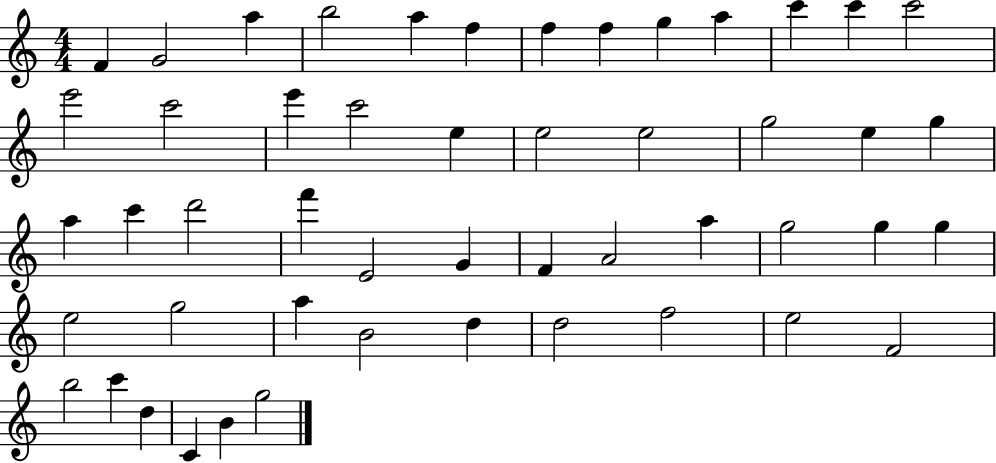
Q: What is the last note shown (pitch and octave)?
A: G5